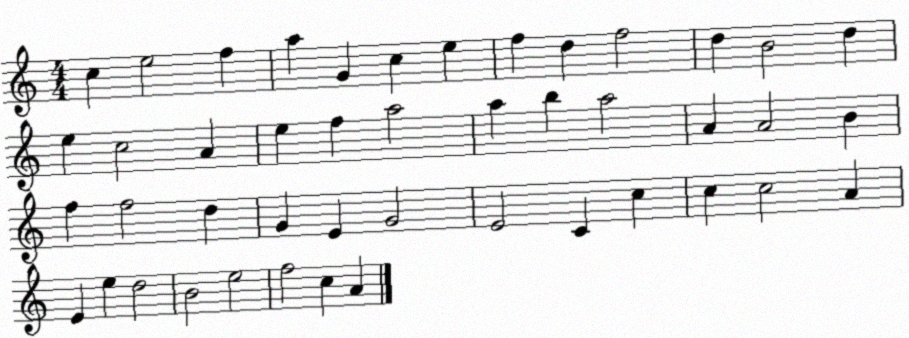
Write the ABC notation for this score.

X:1
T:
M:4/4
L:1/8
K:C
c2 e4 f2 | a2 G2 c2 e2 | f2 d2 f4 | d2 B4 d2 |
e2 c4 A2 | e2 f2 a4 | a2 b2 a4 | A2 A4 B2 |
f2 f4 d2 | G2 E2 G4 | E4 C2 c2 | c2 c4 A2 |
E2 e2 d4 | B4 e4 | f4 c2 A2 |]